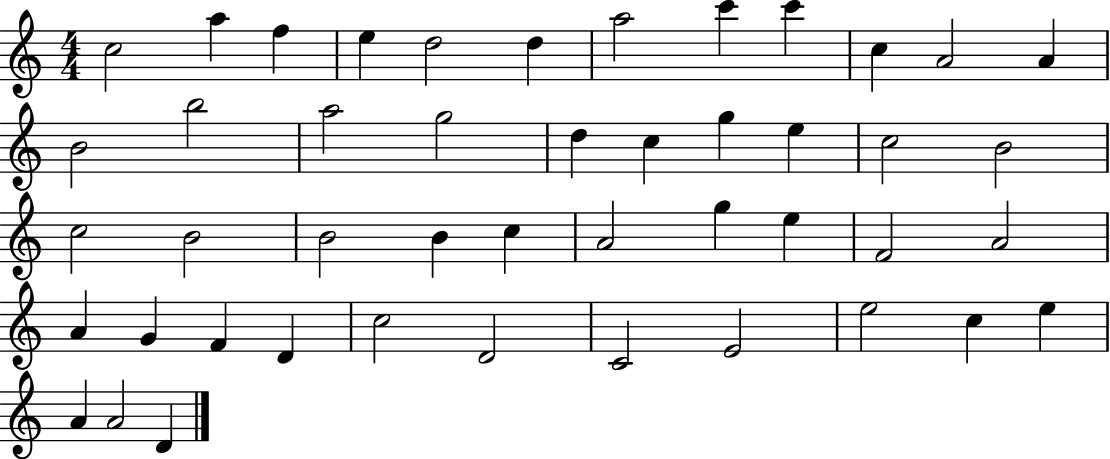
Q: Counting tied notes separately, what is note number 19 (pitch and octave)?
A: G5